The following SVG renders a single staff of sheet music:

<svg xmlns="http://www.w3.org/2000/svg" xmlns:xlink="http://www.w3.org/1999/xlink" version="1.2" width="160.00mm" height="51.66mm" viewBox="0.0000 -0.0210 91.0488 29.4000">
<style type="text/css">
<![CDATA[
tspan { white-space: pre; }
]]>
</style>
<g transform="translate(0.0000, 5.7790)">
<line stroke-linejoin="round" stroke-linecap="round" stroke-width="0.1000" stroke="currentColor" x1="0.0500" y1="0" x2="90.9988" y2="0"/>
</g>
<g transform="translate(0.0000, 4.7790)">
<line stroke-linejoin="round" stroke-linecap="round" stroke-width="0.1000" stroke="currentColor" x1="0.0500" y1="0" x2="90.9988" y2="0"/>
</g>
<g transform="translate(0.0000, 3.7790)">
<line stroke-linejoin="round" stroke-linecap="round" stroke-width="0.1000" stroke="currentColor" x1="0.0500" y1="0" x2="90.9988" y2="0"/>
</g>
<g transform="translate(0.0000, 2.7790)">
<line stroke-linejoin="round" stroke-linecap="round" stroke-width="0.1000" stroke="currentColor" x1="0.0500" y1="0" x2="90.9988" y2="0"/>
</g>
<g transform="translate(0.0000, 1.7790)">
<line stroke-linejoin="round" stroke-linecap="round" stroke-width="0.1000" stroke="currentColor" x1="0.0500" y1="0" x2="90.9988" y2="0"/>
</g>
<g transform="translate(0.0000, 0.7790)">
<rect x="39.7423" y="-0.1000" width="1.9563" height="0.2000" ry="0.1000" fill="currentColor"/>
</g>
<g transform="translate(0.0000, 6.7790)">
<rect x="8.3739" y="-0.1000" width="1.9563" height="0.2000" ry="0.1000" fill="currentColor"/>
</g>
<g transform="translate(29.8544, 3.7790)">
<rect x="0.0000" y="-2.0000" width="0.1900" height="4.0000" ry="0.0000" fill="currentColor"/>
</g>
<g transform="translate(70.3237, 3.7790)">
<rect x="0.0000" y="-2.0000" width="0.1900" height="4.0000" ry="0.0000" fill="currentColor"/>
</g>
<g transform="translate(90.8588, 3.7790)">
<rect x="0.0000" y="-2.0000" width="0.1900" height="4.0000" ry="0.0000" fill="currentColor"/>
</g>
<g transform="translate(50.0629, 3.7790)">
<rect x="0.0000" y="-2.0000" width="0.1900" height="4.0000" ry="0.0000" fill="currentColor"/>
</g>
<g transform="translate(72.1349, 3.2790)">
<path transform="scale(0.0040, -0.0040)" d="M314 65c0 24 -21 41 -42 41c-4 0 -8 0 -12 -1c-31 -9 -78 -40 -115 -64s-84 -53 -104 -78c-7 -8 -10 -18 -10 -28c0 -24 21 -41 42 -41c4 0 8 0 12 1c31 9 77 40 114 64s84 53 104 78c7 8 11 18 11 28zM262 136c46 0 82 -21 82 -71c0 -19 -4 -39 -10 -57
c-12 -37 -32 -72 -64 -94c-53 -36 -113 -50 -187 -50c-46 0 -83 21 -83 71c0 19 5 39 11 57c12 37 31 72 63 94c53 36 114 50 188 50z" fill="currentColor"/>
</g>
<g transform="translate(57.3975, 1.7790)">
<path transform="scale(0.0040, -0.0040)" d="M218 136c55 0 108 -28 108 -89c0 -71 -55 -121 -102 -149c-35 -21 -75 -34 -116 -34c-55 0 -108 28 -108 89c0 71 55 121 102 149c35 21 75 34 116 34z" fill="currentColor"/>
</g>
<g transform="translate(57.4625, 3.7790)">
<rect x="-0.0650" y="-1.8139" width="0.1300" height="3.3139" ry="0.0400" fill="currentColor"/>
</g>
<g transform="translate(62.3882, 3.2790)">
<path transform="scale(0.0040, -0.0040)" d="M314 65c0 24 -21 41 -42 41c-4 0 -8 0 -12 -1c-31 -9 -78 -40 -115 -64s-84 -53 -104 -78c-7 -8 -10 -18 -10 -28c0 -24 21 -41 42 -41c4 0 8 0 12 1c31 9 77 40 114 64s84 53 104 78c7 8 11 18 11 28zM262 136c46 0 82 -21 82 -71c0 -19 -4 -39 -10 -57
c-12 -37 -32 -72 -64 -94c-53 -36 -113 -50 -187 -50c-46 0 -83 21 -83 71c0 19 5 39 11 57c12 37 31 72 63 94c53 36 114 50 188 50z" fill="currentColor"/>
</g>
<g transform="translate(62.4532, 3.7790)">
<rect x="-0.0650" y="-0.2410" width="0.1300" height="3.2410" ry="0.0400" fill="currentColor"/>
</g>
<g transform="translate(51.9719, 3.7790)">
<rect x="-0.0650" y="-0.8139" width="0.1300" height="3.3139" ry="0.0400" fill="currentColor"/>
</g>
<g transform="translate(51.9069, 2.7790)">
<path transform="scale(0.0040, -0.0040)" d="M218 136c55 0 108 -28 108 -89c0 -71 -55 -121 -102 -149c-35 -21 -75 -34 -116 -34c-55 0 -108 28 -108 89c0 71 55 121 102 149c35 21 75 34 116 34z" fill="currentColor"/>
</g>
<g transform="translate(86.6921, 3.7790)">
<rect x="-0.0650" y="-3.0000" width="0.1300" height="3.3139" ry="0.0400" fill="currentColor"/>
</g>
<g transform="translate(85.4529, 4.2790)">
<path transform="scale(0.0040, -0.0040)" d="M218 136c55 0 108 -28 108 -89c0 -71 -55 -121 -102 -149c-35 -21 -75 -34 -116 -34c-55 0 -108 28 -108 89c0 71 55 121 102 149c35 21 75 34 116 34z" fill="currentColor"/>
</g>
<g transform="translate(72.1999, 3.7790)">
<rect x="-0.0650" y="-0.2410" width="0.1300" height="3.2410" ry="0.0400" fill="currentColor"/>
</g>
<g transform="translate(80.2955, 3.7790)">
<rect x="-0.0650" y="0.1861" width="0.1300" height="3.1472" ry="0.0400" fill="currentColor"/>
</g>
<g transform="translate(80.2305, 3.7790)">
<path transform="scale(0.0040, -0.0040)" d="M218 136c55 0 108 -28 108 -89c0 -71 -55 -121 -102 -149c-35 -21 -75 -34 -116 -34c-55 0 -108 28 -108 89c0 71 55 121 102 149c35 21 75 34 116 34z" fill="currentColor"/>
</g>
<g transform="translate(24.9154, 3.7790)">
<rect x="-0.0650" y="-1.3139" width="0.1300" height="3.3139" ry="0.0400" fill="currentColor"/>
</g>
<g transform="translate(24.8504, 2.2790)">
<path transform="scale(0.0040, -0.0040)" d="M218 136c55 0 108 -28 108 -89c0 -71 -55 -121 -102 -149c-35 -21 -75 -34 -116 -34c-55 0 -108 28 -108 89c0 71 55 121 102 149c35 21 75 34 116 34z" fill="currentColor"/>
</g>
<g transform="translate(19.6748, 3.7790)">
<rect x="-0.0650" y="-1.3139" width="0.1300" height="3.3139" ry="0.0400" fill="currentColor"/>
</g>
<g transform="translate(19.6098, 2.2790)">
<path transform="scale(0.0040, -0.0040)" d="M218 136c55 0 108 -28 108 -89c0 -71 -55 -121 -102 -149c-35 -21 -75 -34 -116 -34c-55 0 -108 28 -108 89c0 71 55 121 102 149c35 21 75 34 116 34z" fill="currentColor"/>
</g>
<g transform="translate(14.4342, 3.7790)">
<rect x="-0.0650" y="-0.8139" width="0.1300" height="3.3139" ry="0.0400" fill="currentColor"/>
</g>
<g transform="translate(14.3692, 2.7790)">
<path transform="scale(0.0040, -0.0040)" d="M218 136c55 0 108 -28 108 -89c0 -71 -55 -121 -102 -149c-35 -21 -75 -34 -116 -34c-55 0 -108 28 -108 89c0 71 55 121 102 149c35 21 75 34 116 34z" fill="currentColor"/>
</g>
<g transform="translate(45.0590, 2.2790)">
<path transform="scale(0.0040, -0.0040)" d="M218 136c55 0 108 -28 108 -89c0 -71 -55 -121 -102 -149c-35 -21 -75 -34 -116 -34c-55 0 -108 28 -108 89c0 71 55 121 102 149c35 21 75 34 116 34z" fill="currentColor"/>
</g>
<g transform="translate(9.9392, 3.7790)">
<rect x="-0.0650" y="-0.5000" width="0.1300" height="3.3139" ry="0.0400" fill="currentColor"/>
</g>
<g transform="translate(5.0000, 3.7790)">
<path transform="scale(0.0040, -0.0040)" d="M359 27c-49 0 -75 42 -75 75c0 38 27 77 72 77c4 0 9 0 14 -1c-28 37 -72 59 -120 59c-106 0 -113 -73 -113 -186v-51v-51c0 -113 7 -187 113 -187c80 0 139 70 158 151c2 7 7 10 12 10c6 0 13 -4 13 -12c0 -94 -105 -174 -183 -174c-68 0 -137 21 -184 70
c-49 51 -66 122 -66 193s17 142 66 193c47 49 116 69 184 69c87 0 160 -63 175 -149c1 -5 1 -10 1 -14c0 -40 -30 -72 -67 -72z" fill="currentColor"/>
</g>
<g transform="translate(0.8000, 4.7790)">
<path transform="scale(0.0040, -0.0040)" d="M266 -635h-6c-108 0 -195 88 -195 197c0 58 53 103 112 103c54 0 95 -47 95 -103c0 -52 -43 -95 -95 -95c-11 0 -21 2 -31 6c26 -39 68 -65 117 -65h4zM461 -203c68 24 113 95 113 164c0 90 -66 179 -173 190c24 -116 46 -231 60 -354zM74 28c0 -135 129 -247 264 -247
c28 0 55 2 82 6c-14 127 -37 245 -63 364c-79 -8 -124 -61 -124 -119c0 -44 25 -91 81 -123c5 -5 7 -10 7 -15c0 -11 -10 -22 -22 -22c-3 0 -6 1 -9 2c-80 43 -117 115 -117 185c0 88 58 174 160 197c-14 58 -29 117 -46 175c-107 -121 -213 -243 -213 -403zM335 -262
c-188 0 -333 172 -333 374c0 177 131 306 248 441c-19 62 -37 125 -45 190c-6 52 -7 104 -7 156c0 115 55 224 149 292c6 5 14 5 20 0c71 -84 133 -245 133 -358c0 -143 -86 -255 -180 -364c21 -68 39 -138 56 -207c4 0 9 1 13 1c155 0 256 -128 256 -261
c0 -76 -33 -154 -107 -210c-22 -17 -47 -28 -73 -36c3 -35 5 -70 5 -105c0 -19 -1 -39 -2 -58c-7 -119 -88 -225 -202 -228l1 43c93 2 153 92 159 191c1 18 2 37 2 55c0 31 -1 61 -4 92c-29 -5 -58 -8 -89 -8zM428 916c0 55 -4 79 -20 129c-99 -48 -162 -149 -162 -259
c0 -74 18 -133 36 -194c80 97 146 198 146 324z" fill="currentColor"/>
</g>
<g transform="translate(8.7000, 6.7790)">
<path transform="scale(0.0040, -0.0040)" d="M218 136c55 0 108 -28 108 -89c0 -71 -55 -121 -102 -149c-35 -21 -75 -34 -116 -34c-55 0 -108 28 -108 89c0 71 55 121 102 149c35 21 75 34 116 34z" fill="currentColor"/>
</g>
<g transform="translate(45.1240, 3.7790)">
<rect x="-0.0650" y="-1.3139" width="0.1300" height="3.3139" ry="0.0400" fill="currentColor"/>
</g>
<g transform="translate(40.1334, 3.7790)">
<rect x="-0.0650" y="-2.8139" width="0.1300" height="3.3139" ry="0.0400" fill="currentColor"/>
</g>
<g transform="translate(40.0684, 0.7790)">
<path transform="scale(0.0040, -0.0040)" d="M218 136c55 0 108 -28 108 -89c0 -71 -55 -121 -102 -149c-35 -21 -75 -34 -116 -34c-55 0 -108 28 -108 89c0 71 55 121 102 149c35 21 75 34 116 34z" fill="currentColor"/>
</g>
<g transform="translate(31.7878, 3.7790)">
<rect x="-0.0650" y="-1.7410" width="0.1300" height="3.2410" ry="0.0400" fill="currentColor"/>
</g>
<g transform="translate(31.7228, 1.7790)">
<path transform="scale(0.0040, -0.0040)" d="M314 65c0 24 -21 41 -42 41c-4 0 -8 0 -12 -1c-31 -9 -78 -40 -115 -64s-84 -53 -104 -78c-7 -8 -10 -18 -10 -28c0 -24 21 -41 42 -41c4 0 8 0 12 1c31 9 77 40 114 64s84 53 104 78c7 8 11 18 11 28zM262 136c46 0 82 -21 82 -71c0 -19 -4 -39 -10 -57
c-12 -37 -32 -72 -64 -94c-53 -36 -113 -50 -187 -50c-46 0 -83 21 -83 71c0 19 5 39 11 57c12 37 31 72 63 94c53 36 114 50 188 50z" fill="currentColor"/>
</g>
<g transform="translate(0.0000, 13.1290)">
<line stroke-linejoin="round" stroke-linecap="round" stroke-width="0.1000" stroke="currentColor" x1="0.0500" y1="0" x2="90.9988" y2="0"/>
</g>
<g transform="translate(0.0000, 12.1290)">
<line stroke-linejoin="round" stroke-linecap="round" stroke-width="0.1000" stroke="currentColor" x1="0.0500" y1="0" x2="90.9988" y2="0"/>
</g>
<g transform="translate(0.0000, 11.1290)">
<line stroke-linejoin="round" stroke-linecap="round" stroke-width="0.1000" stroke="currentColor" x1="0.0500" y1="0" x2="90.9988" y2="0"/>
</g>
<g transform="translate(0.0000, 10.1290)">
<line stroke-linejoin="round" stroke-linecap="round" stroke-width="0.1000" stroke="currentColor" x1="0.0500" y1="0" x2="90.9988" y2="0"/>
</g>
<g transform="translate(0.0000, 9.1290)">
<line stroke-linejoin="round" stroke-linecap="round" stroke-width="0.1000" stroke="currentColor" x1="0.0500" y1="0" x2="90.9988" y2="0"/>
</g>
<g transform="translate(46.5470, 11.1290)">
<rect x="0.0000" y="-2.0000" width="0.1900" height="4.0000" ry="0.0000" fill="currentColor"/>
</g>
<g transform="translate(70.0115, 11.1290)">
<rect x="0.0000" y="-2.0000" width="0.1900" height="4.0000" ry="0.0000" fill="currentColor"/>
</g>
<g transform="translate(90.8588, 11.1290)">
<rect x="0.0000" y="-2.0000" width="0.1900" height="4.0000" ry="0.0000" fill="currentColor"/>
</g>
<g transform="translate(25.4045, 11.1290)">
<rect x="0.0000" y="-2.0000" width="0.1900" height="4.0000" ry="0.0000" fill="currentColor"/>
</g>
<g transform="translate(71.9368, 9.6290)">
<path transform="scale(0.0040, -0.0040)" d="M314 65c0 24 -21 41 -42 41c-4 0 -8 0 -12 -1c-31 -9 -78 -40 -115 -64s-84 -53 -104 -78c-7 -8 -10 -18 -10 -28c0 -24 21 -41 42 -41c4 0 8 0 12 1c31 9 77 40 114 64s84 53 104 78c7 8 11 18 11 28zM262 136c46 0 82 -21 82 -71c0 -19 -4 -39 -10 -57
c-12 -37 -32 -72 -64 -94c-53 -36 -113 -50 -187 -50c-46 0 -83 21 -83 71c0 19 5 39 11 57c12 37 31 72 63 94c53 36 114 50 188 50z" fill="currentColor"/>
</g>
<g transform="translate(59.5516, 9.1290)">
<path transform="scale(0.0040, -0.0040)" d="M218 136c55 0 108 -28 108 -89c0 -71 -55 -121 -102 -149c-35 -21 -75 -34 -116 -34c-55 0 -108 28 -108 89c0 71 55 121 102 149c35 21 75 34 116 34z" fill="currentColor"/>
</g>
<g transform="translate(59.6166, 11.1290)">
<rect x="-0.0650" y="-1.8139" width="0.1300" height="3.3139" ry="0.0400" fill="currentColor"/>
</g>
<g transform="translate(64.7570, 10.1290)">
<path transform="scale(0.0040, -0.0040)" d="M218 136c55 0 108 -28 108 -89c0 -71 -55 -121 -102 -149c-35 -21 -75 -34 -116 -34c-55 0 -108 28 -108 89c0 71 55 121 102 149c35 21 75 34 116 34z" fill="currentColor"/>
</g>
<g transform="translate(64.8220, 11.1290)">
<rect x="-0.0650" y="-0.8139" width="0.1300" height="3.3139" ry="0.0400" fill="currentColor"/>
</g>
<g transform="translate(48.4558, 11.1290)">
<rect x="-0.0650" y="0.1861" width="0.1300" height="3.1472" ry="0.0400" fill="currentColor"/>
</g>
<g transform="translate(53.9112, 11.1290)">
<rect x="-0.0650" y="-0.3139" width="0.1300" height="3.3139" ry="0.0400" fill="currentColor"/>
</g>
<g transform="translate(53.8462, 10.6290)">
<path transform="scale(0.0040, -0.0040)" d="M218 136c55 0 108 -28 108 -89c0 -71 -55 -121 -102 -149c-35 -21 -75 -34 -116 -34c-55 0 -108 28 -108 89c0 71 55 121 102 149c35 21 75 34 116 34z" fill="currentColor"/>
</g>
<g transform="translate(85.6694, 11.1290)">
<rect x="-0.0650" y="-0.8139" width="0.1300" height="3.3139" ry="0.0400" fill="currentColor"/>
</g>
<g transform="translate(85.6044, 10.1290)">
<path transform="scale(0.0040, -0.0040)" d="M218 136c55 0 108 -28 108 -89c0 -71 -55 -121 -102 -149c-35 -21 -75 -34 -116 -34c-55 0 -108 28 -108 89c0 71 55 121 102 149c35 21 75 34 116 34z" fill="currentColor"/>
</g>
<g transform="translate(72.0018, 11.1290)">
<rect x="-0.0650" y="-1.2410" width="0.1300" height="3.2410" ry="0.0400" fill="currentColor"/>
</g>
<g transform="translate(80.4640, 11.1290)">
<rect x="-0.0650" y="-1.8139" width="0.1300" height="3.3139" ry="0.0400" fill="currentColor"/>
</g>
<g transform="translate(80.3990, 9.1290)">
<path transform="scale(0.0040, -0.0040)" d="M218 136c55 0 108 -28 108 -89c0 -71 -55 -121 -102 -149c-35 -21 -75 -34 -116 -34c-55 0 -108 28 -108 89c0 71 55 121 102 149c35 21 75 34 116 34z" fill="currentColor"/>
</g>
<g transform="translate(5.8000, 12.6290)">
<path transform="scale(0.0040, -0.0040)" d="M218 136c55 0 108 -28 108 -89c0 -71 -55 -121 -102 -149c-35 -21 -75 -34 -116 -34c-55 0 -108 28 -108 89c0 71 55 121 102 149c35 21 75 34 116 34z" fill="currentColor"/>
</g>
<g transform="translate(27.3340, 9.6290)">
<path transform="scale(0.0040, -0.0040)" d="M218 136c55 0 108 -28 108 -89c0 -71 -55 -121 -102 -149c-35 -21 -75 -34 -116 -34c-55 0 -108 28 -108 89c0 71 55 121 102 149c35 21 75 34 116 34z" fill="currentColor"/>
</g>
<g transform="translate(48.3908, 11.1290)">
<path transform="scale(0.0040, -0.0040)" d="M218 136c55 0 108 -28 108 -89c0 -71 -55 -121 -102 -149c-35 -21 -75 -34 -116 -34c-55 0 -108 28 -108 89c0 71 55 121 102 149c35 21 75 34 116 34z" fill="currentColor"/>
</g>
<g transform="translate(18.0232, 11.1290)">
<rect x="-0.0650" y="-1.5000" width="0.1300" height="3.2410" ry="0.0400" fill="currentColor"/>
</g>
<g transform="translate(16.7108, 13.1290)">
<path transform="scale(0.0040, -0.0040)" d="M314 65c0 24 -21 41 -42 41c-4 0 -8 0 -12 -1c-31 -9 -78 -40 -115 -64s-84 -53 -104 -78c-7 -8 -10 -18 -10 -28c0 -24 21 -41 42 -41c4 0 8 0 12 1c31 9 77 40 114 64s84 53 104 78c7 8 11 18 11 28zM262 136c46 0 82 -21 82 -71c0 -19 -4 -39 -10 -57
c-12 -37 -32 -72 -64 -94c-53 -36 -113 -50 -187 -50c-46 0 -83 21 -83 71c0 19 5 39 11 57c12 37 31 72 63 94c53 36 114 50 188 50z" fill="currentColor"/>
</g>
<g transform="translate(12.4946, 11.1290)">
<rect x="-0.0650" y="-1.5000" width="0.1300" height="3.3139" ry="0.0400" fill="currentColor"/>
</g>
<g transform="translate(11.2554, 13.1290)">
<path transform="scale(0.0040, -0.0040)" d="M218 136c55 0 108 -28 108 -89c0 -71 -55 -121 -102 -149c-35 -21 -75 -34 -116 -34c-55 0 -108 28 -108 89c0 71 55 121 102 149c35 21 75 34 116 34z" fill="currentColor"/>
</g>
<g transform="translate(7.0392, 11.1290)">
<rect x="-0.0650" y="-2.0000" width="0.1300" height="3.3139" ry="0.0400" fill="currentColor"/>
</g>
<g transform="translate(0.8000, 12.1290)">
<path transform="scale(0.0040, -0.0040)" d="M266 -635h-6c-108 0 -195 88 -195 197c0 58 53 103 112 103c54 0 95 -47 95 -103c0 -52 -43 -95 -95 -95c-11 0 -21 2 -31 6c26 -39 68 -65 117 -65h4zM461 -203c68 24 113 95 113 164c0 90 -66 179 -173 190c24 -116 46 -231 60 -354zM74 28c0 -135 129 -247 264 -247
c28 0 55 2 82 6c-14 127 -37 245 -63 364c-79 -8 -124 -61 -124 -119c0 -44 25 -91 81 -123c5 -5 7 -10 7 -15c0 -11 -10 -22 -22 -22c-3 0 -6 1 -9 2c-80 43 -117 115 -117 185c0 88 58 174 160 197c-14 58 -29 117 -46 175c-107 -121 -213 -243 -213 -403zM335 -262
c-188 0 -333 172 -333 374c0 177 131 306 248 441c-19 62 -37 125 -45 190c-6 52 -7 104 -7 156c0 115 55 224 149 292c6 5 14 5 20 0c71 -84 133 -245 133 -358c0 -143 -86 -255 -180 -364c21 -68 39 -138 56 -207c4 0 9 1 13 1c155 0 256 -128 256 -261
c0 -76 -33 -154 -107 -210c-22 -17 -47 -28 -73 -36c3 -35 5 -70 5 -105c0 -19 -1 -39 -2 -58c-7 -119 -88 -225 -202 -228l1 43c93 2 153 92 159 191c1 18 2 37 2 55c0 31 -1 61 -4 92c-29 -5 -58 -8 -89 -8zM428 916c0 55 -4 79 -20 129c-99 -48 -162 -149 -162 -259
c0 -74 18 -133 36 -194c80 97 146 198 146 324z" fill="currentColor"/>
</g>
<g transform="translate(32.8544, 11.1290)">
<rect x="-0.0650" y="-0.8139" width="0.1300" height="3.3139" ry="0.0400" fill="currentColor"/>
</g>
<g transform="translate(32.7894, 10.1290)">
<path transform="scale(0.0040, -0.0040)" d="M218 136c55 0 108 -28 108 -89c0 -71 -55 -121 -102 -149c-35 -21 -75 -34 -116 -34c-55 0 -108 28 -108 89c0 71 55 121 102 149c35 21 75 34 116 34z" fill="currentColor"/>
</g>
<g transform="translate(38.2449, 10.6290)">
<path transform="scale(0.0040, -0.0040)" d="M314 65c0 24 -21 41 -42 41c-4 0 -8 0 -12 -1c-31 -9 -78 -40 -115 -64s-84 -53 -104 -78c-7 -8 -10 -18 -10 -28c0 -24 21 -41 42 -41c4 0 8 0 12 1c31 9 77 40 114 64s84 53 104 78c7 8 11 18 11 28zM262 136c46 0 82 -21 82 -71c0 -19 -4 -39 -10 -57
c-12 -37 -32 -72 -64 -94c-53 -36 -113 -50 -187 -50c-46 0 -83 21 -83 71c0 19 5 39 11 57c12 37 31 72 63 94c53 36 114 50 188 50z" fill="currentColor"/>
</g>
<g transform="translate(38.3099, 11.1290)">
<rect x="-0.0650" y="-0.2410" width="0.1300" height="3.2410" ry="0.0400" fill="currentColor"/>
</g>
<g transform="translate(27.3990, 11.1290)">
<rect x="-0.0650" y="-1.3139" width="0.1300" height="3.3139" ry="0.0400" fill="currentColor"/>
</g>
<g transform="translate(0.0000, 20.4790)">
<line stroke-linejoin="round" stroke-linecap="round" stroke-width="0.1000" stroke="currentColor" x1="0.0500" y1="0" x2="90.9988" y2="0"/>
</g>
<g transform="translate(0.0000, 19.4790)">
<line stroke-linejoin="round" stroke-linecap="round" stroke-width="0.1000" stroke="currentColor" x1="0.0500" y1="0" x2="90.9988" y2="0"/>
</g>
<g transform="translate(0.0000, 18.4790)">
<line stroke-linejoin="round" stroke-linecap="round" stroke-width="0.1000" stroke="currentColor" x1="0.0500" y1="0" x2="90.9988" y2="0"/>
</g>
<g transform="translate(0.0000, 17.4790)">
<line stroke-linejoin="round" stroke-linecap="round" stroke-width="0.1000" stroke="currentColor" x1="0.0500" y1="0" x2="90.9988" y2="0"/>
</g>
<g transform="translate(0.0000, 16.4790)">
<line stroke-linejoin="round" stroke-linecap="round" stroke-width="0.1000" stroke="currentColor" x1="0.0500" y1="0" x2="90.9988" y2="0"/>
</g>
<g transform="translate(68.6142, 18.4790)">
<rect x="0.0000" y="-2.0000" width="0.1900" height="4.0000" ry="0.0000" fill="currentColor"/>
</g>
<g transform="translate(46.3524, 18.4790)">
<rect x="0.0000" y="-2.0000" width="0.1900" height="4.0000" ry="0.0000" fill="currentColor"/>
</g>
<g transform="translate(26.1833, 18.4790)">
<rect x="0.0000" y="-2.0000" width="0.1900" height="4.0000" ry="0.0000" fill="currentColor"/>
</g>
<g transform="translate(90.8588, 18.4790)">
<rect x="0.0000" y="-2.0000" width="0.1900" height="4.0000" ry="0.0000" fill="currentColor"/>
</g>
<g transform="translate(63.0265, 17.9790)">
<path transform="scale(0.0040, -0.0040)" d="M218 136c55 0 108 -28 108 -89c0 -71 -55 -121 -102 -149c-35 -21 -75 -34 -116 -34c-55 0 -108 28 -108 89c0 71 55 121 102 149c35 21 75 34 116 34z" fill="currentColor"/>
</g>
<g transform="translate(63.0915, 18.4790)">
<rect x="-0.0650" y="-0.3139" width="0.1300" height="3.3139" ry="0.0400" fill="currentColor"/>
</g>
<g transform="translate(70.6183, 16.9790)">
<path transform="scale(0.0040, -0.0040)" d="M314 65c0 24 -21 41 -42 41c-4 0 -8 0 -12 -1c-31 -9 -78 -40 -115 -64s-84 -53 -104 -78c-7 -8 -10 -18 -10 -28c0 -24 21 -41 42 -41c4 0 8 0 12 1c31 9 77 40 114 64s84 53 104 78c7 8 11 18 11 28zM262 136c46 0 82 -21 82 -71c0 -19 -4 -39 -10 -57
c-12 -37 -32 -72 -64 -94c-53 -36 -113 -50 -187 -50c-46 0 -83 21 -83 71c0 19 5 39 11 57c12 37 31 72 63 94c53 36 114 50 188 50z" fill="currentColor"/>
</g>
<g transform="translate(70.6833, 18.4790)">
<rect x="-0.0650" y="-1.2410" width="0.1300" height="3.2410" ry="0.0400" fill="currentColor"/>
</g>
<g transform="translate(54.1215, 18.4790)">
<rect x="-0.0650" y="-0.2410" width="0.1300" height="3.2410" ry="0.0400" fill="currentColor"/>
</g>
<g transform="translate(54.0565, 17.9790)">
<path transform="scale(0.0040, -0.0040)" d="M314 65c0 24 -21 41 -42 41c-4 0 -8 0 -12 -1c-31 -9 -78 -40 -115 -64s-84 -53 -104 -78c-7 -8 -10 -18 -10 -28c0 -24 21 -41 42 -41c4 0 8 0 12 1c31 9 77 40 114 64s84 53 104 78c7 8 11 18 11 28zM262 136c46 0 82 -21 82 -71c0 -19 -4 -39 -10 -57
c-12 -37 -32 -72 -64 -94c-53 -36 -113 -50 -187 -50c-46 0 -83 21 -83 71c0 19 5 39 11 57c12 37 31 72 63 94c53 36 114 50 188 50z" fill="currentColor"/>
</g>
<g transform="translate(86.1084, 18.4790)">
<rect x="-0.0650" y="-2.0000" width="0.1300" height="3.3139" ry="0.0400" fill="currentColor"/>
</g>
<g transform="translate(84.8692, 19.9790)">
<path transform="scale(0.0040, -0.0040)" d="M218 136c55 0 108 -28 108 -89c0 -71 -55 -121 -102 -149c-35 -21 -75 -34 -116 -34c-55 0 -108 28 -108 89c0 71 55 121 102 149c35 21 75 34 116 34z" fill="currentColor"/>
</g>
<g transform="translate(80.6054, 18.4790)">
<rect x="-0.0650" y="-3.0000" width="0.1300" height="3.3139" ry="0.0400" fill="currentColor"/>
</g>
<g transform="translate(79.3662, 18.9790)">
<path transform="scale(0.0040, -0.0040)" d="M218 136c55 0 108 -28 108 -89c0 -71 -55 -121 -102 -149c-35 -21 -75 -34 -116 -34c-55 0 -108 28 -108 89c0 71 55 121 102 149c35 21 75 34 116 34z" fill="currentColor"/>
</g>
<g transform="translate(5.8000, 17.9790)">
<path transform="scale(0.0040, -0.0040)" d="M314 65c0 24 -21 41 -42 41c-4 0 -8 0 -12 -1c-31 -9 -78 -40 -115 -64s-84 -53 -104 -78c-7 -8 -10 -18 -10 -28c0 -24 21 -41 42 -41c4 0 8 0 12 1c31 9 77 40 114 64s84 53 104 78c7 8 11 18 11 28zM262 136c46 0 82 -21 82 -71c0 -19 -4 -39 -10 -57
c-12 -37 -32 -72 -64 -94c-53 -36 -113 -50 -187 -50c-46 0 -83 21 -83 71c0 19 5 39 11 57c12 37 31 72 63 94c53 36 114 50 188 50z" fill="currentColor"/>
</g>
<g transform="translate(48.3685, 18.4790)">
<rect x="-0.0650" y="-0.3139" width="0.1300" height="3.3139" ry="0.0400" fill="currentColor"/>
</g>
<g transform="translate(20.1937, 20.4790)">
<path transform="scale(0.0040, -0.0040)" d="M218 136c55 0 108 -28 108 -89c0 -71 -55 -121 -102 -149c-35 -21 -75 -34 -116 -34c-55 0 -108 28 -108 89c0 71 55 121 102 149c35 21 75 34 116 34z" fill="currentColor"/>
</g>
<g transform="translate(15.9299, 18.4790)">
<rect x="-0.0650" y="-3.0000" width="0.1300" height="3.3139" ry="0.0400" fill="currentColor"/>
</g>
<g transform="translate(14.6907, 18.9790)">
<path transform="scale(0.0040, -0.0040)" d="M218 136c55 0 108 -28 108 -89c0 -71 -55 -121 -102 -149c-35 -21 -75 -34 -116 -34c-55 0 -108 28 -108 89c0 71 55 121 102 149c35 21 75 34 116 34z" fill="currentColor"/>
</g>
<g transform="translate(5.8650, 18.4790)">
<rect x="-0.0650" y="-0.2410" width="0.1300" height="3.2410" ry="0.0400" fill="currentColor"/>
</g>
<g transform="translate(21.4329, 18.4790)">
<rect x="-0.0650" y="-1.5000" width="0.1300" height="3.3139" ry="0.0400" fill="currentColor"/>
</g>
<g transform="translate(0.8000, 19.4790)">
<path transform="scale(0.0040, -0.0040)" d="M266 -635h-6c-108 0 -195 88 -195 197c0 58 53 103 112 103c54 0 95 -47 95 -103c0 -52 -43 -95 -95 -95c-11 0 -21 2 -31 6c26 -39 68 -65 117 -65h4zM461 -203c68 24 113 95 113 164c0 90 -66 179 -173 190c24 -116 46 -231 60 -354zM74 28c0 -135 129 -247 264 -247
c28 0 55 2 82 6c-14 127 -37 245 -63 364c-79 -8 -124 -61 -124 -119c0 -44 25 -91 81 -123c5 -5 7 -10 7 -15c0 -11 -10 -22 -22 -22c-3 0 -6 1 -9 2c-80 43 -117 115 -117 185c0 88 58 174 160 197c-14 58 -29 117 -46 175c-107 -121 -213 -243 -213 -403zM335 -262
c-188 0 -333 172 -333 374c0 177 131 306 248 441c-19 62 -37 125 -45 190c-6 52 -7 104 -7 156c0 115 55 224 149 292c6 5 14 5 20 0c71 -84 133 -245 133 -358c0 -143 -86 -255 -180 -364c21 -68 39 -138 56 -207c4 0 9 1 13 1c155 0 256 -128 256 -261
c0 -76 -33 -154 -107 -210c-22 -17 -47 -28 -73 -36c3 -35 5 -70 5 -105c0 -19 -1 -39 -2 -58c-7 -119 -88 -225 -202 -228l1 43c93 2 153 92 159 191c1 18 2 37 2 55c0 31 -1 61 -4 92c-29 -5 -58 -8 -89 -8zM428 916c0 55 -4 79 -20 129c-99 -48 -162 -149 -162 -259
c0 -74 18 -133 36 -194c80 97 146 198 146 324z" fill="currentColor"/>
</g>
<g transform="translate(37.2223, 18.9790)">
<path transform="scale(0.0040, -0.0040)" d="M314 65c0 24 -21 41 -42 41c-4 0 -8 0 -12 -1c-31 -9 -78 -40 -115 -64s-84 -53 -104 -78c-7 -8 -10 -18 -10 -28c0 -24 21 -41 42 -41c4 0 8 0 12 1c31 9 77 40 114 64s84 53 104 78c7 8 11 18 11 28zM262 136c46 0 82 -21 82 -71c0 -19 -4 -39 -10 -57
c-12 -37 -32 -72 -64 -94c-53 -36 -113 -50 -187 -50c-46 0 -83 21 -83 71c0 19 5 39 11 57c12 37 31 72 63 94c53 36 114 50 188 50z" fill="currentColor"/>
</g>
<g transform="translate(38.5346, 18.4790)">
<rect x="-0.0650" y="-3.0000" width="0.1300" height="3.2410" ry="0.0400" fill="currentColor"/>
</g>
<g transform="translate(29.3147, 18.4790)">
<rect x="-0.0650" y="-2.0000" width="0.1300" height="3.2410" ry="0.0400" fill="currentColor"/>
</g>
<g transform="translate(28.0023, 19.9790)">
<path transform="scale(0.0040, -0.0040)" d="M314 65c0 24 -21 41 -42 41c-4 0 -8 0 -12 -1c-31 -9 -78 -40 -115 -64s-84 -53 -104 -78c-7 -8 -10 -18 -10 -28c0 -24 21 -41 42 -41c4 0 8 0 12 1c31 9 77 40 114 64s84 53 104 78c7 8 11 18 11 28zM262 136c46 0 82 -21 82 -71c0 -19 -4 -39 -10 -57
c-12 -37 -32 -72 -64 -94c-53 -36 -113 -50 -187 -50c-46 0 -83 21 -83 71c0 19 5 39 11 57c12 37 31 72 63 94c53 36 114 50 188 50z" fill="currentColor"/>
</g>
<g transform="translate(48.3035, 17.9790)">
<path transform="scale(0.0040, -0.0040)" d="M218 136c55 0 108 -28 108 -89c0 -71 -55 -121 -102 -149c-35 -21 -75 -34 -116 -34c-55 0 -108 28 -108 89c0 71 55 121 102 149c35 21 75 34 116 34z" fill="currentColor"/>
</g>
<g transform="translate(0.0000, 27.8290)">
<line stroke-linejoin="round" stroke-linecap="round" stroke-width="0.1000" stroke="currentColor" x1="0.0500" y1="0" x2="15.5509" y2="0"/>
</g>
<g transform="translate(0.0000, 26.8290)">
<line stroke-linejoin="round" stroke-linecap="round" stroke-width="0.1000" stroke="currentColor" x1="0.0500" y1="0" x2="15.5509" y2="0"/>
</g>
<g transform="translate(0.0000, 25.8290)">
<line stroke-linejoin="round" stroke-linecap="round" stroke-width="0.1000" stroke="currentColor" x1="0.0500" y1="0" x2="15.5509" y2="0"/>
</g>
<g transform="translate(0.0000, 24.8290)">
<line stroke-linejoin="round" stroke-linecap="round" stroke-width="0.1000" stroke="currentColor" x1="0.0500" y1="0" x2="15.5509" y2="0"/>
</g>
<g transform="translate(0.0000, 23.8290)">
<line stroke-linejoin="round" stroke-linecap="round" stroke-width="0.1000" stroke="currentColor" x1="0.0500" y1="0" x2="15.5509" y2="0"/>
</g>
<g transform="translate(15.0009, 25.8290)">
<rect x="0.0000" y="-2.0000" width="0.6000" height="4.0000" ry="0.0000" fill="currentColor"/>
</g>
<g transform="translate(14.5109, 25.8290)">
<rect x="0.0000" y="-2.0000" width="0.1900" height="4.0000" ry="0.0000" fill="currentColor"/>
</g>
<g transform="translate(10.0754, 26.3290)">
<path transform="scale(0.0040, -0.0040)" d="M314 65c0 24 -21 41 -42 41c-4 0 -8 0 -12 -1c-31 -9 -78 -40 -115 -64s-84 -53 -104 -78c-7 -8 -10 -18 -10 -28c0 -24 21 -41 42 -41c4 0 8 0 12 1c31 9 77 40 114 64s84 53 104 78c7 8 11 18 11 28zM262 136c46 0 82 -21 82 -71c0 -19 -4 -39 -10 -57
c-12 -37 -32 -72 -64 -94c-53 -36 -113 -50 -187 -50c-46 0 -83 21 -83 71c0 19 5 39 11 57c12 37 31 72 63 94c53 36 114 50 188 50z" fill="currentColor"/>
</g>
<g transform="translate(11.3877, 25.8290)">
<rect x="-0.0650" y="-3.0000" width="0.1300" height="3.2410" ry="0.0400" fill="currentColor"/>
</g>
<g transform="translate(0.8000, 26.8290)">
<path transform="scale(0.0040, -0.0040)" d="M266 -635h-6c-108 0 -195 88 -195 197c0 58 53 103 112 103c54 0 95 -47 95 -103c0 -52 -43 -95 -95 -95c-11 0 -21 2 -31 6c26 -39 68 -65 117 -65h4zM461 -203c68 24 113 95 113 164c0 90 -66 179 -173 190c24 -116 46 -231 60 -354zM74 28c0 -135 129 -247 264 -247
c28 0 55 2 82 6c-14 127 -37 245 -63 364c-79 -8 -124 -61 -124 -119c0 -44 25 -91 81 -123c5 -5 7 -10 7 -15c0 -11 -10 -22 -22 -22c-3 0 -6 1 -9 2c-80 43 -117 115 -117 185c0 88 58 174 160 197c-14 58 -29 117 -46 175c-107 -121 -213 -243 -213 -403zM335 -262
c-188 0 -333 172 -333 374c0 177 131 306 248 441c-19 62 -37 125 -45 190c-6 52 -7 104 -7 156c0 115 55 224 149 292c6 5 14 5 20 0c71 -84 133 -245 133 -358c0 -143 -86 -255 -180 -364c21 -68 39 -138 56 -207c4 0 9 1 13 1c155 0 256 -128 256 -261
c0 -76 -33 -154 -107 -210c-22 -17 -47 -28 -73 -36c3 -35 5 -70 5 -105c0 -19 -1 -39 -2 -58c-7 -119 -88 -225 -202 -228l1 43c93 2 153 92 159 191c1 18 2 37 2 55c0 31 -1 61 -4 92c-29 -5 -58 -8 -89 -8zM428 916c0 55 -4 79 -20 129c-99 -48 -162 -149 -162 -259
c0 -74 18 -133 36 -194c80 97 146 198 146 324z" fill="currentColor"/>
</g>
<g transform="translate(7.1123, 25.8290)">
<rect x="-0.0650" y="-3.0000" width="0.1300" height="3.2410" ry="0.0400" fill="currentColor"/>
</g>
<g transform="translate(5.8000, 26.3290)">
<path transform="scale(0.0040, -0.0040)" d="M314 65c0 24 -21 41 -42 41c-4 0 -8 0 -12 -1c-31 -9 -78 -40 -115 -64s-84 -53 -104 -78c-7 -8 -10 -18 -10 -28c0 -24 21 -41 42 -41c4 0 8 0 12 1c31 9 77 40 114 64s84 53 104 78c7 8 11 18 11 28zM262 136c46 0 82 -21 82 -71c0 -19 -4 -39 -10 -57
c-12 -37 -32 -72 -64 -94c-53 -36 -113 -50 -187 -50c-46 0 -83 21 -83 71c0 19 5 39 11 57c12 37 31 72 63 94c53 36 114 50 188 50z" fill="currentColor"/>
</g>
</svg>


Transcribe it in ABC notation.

X:1
T:
M:C
L:1/8
K:C
C2 d2 e2 e2 | f4 a2 e2 | d2 f2 c4 | c4 B2 A2 |
F2 E2 E4 | e2 d2 c4 | B2 c2 f2 d2 | e4 f2 d2 |
c4 A2 E2 | F4 A4 | c2 c4 c2 | e4 A2 F2 |
A4 A4 |]